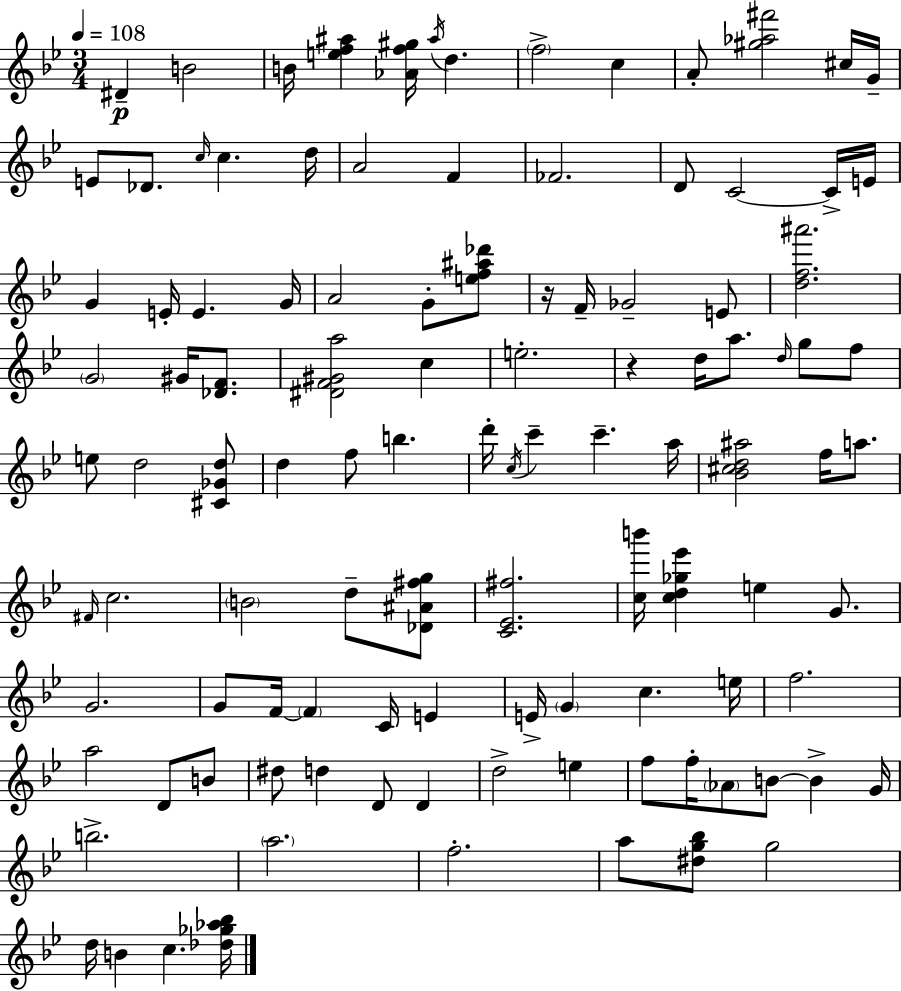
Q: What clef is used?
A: treble